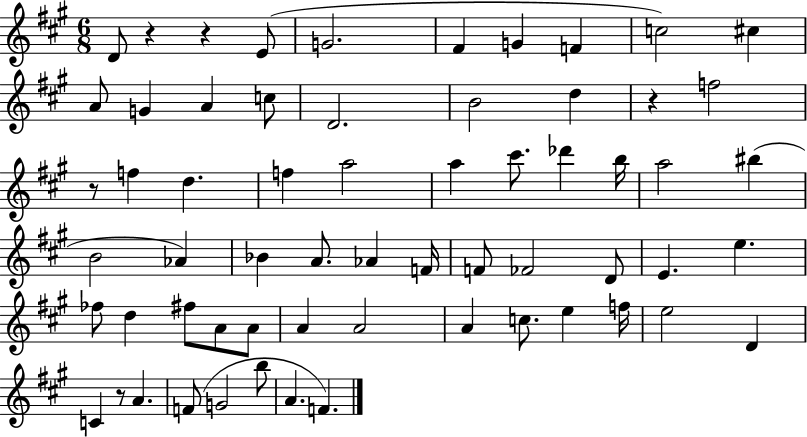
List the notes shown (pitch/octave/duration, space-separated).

D4/e R/q R/q E4/e G4/h. F#4/q G4/q F4/q C5/h C#5/q A4/e G4/q A4/q C5/e D4/h. B4/h D5/q R/q F5/h R/e F5/q D5/q. F5/q A5/h A5/q C#6/e. Db6/q B5/s A5/h B#5/q B4/h Ab4/q Bb4/q A4/e. Ab4/q F4/s F4/e Fb4/h D4/e E4/q. E5/q. Fb5/e D5/q F#5/e A4/e A4/e A4/q A4/h A4/q C5/e. E5/q F5/s E5/h D4/q C4/q R/e A4/q. F4/e G4/h B5/e A4/q. F4/q.